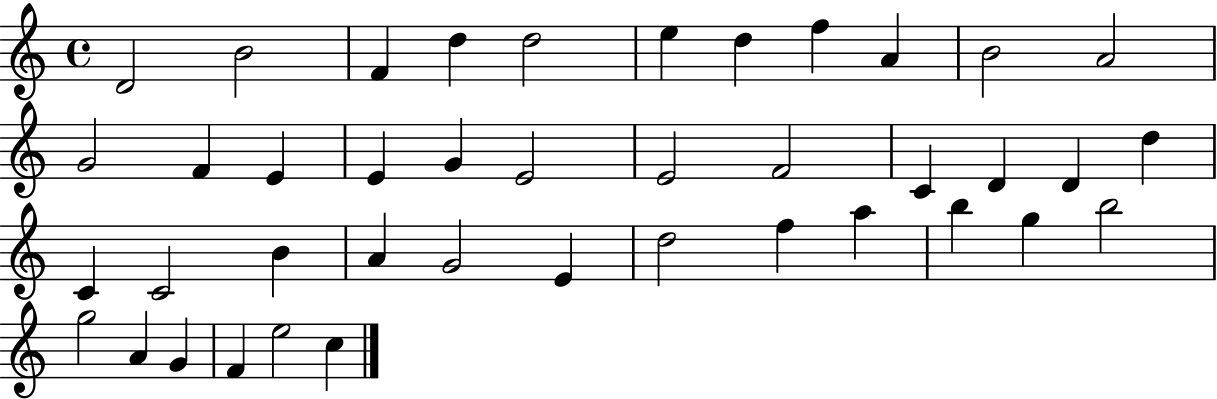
{
  \clef treble
  \time 4/4
  \defaultTimeSignature
  \key c \major
  d'2 b'2 | f'4 d''4 d''2 | e''4 d''4 f''4 a'4 | b'2 a'2 | \break g'2 f'4 e'4 | e'4 g'4 e'2 | e'2 f'2 | c'4 d'4 d'4 d''4 | \break c'4 c'2 b'4 | a'4 g'2 e'4 | d''2 f''4 a''4 | b''4 g''4 b''2 | \break g''2 a'4 g'4 | f'4 e''2 c''4 | \bar "|."
}